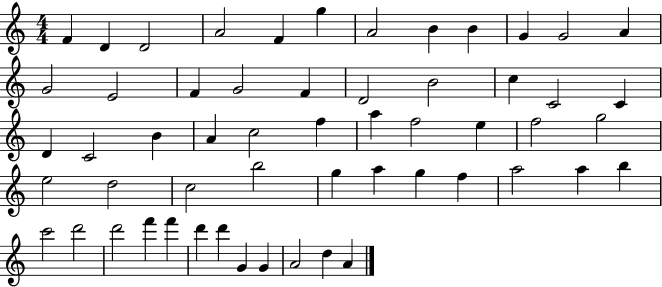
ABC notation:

X:1
T:
M:4/4
L:1/8
K:C
F2 D2 D4 | A4 F2 g2 | A4 B2 B2 | G2 G4 A2 |
G4 E4 | F2 G4 F2 | D4 B4 | c2 C4 C2 |
D2 C4 B2 | A2 c4 f2 | a2 f4 e2 | f4 g4 |
e4 d4 | c4 b4 | g2 a2 g2 f2 | a4 a2 b2 |
c'4 d'4 | d'4 f'2 f'2 | d'2 d'2 G2 G2 | A4 d2 A2 |]